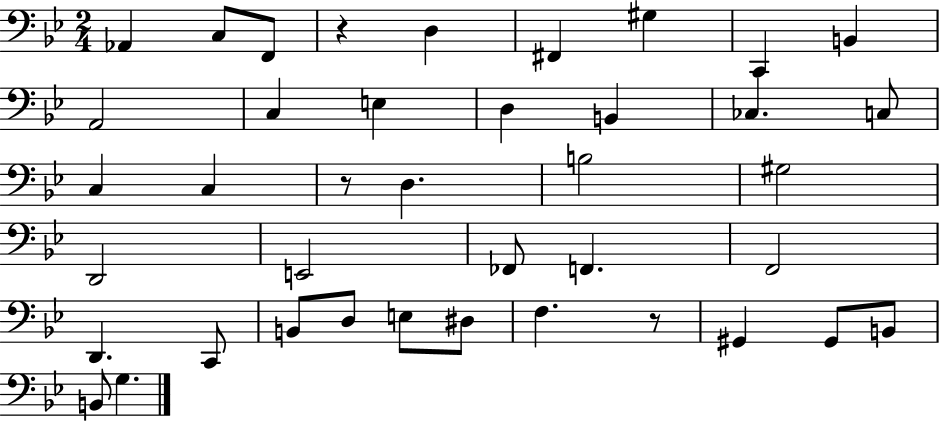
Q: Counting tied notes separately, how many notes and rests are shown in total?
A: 40